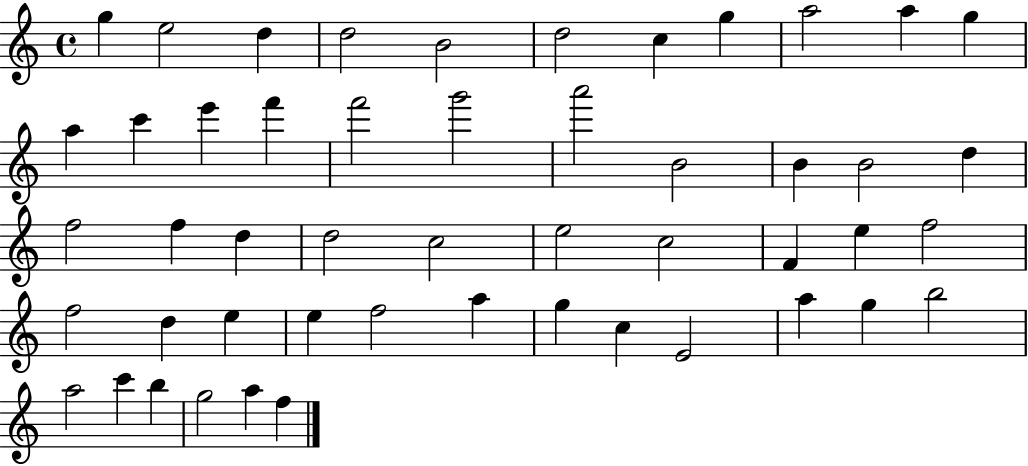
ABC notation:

X:1
T:
M:C
L:1/8
K:C
g2 e4 d2 | d4 B4 | d4 c2 g2 | a4 a2 g2 |
a2 c'2 e'2 f'2 | f'4 g'4 | a'4 B4 | B2 B4 d2 |
f4 f2 d2 | d4 c4 | e4 c4 | F2 e2 f4 |
f4 d2 e2 | e2 f4 a2 | g2 c2 E4 | a2 g2 b4 |
a4 c'2 b2 | g4 a2 f2 |]